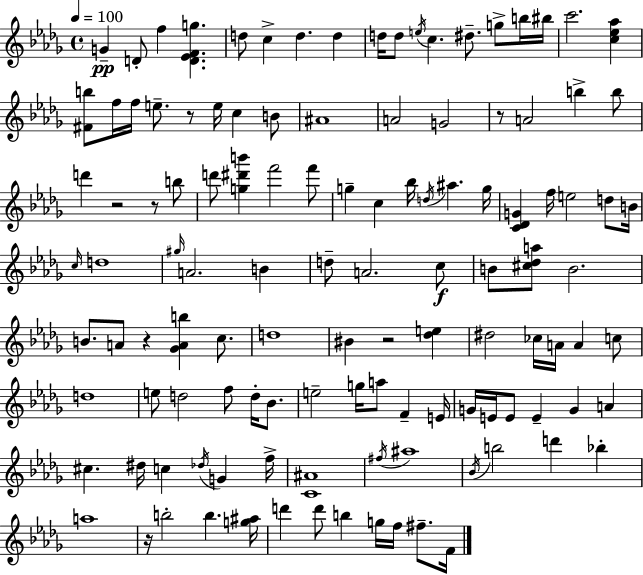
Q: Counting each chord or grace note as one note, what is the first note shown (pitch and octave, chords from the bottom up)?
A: G4